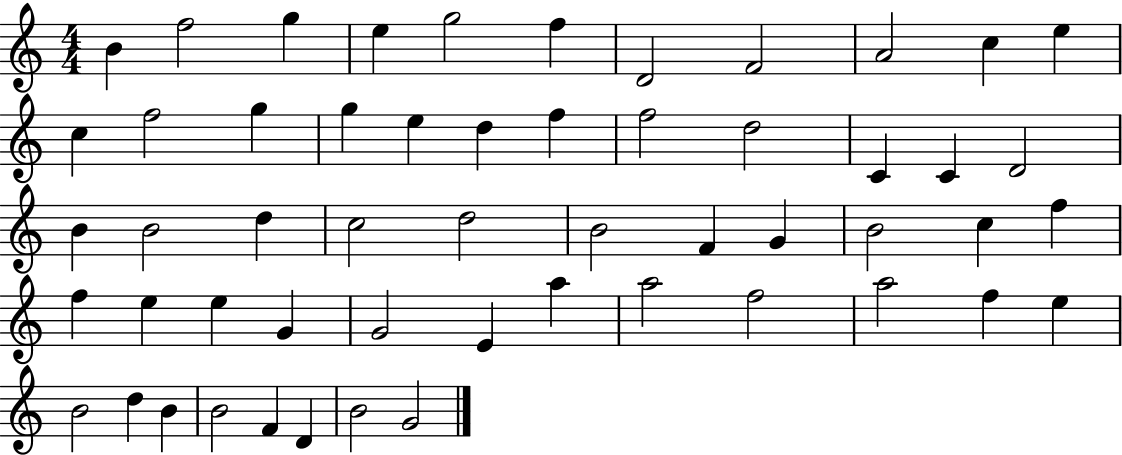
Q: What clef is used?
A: treble